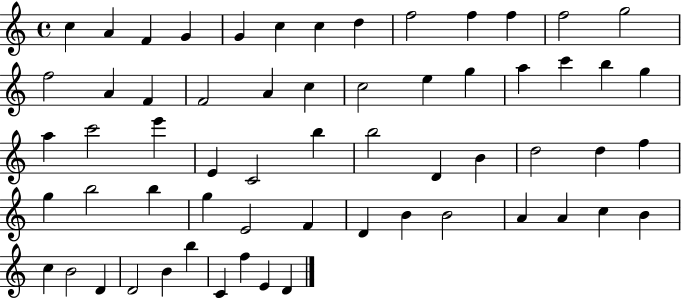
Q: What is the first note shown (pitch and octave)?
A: C5